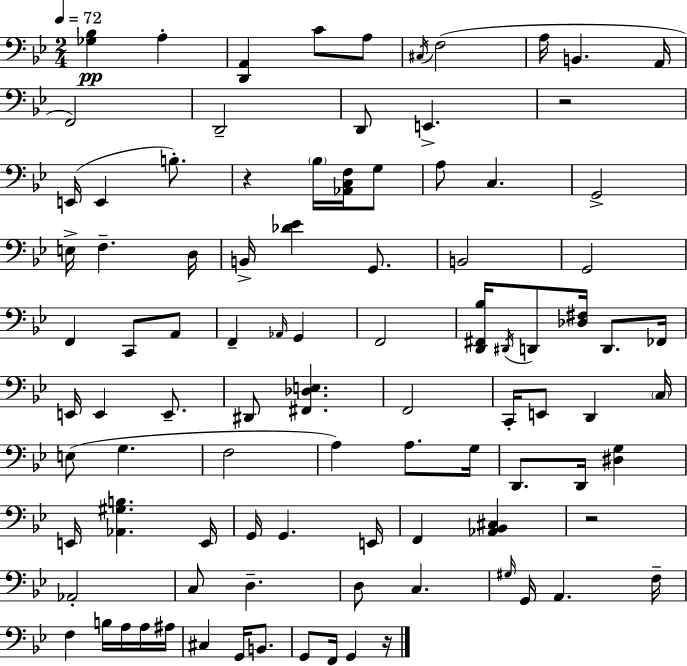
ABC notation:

X:1
T:
M:2/4
L:1/8
Q:1/4=72
K:Gm clef=bass
!pp![_G,B,]2 .A,2 | [D,,A,,]2 C A, | {/^C,/2} (F,4 | A,/2 =B,,3 A,,/2 |
F,,4) | !tenuto!D,,4 | D,, !accent!=E,,3 | z4 |
(=E,,/2 =E,,2 .=B,3/2) | z2 B,/2 [_A,,C,F,]/2 G, | A, C,3 | !accent!G,,4 |
!accent!=E,/2 !tenuto!F,3 D,/2 | !accent!=B,,/2 [_DE]2 G,,3/2 | =B,,4 | G,,4 |
F,,2 C,, A,, | !tenuto!F,,2 {_A,,/2} G,,2 | F,,4 | [D,,^F,,B,]/2 {/^D,,/2} =D,, [_D,^F,]/2 =D,,3/2 _F,,/2 |
=E,,/2 =E,,2 !tenuto!=E,,3/2 | ^D,, [^F,,_D,=E,]3 | F,,4 | .C,,/2 =E,, D,,2 C,/2 |
(=E, G,3 | F,4 | A,2) A,3/2 G,/2 | D,,3/2 D,,/2 [^D,G,]2 |
=E,,/2 [_A,,^G,=B,]3 =E,,/2 | G,,/2 G,,3 =E,,/2 | F,,2 [_A,,B,,^C,]2 | z4 |
._A,,4 | C, !tenuto!D,3 | D, C,3 | {^G,/2} =G,,/2 A,,3 !tenuto!F,/2 |
F,2 =B,/2 A,/2 A,/2 ^A,/2 | ^C,2 G,,/2 =B,,3/2 | G,, F,,/2 G,,2 z/2 |]